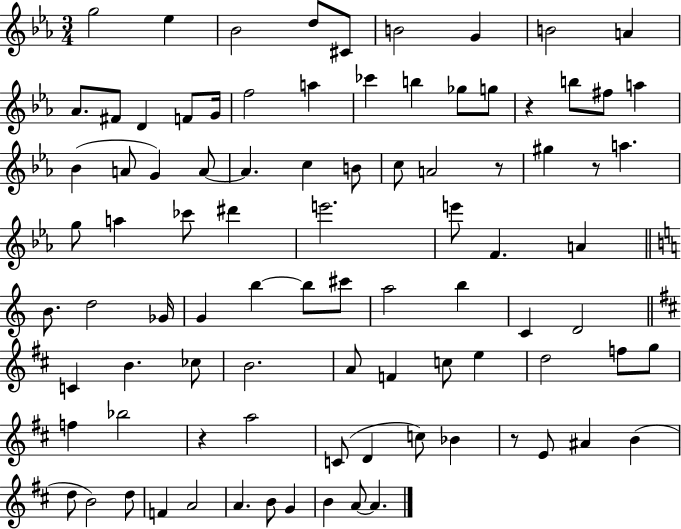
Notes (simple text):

G5/h Eb5/q Bb4/h D5/e C#4/e B4/h G4/q B4/h A4/q Ab4/e. F#4/e D4/q F4/e G4/s F5/h A5/q Cb6/q B5/q Gb5/e G5/e R/q B5/e F#5/e A5/q Bb4/q A4/e G4/q A4/e A4/q. C5/q B4/e C5/e A4/h R/e G#5/q R/e A5/q. G5/e A5/q Cb6/e D#6/q E6/h. E6/e F4/q. A4/q B4/e. D5/h Gb4/s G4/q B5/q B5/e C#6/e A5/h B5/q C4/q D4/h C4/q B4/q. Cb5/e B4/h. A4/e F4/q C5/e E5/q D5/h F5/e G5/e F5/q Bb5/h R/q A5/h C4/e D4/q C5/e Bb4/q R/e E4/e A#4/q B4/q D5/e B4/h D5/e F4/q A4/h A4/q. B4/e G4/q B4/q A4/e A4/q.